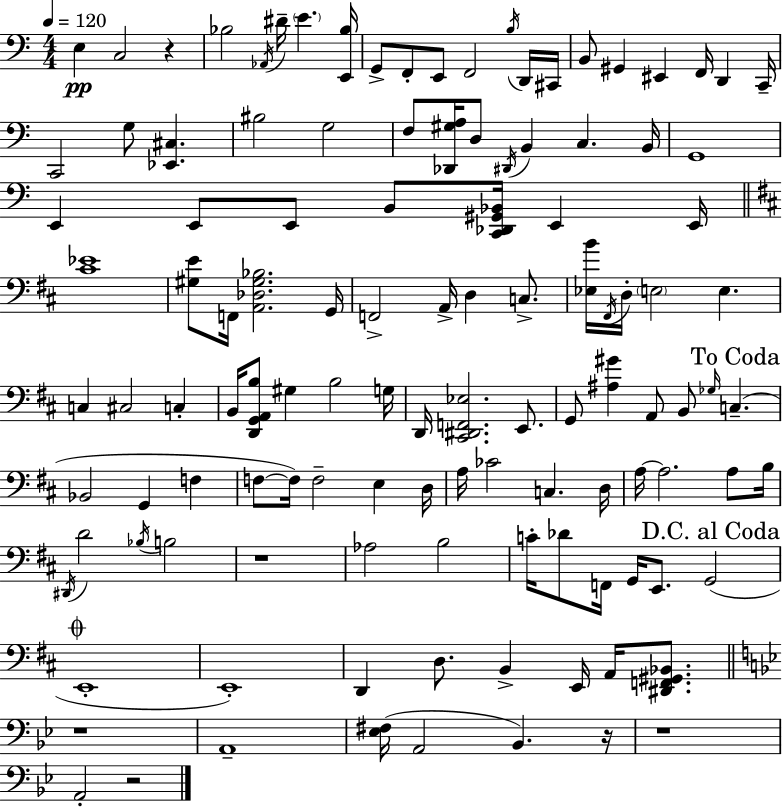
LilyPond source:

{
  \clef bass
  \numericTimeSignature
  \time 4/4
  \key c \major
  \tempo 4 = 120
  e4\pp c2 r4 | bes2 \acciaccatura { aes,16 } dis'16-- \parenthesize e'4. <e, bes>16 | g,8-> f,8-. e,8 f,2 \acciaccatura { b16 } d,16 cis,16 | b,8 gis,4 eis,4 f,16 d,4 c,16-- | \break c,2 g8 <ees, cis>4. | bis2 g2 | f8 <des, gis a>16 d8 \acciaccatura { dis,16 } b,4 c4. b,16 | g,1 | \break e,4 e,8 e,8 b,8 <c, des, gis, bes,>16 e,4 e,16 | \bar "||" \break \key b \minor <cis' ees'>1 | <gis e'>8 f,16 <a, des gis bes>2. g,16 | f,2-> a,16-> d4 c8.-> | <ees b'>16 \acciaccatura { fis,16 } d16-. \parenthesize e2 e4. | \break c4 cis2 c4-. | b,16 <d, g, a, b>8 gis4 b2 g16 | d,16 <cis, dis, f, ees>2. e,8. | g,8 <ais gis'>4 a,8 b,8 \grace { ges16 } c4.--( | \break \once \override Score.RehearsalMark.break-visibility = #begin-of-line-invisible \once \override Score.RehearsalMark.self-alignment-X = #RIGHT \mark "To Coda" bes,2 g,4 f4 | f8~ f16) f2-- e4 d16 | a16 ces'2 c4. d16 | a16~ a2. a8 b16 | \break \acciaccatura { dis,16 } d'2 \acciaccatura { bes16 } b2 | r1 | aes2 b2 | c'16-. des'8 f,16 g,16 e,8. g,2( | \break \once \override Score.RehearsalMark.break-visibility = #begin-of-line-invisible \once \override Score.RehearsalMark.self-alignment-X = #RIGHT \mark "D.C. al Coda" <>^\markup { \musicglyph "scripts.coda" } e,1-. | e,1-.) | d,4 d8. b,4-> e,16 a,16 <dis, f, gis, bes,>8. | \bar "||" \break \key bes \major r1 | a,1-- | <ees fis>16( a,2 bes,4.) r16 | r1 | \break a,2-. r2 | \bar "|."
}